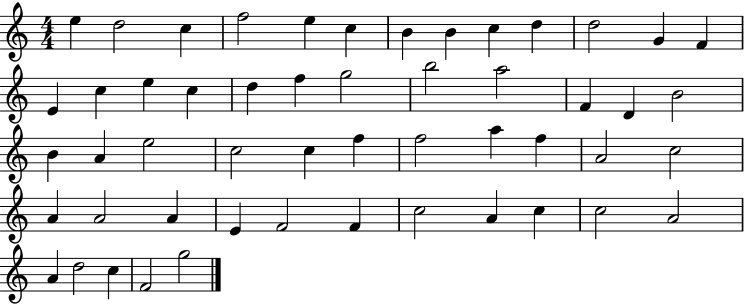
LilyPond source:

{
  \clef treble
  \numericTimeSignature
  \time 4/4
  \key c \major
  e''4 d''2 c''4 | f''2 e''4 c''4 | b'4 b'4 c''4 d''4 | d''2 g'4 f'4 | \break e'4 c''4 e''4 c''4 | d''4 f''4 g''2 | b''2 a''2 | f'4 d'4 b'2 | \break b'4 a'4 e''2 | c''2 c''4 f''4 | f''2 a''4 f''4 | a'2 c''2 | \break a'4 a'2 a'4 | e'4 f'2 f'4 | c''2 a'4 c''4 | c''2 a'2 | \break a'4 d''2 c''4 | f'2 g''2 | \bar "|."
}